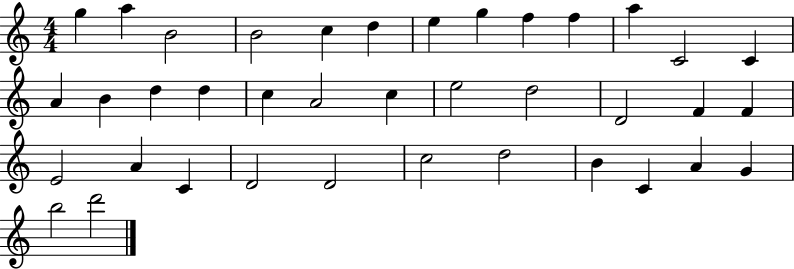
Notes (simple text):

G5/q A5/q B4/h B4/h C5/q D5/q E5/q G5/q F5/q F5/q A5/q C4/h C4/q A4/q B4/q D5/q D5/q C5/q A4/h C5/q E5/h D5/h D4/h F4/q F4/q E4/h A4/q C4/q D4/h D4/h C5/h D5/h B4/q C4/q A4/q G4/q B5/h D6/h